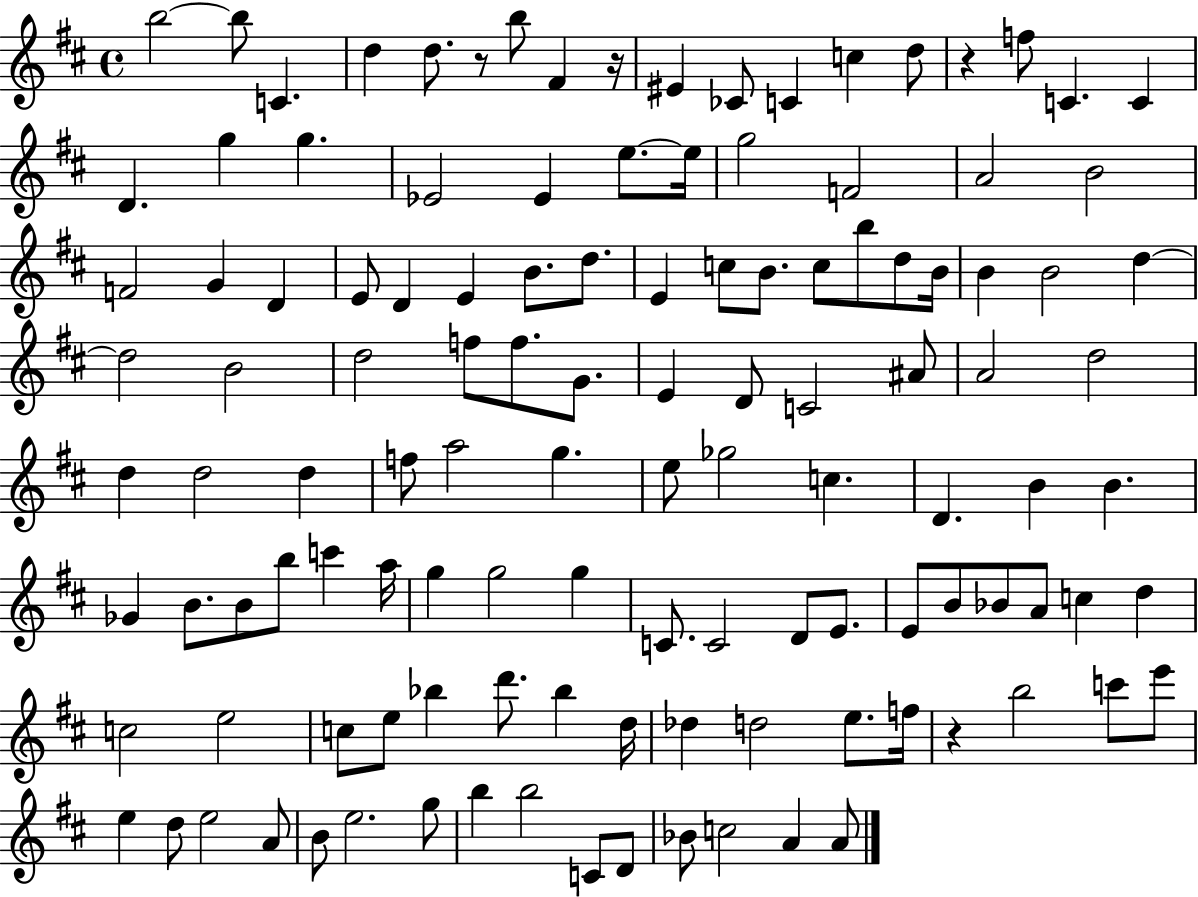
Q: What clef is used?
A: treble